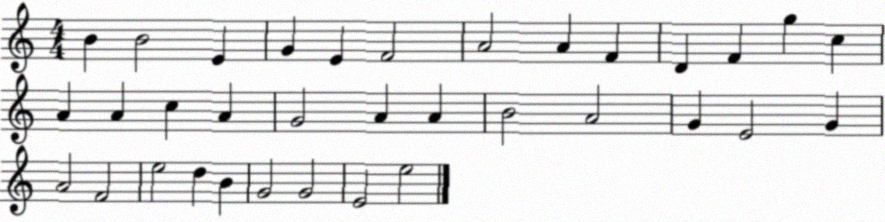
X:1
T:
M:4/4
L:1/8
K:C
B2 B4 E2 | G2 E2 F4 | A4 A2 F2 | D2 F2 g2 c2 |
A2 A2 c2 A2 | G4 A2 A2 | B4 A4 | G2 E4 G2 |
A4 F4 | e4 d2 B2 | G4 G4 | E4 e4 |]